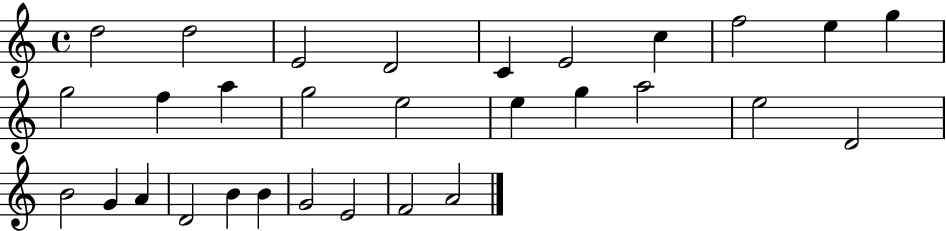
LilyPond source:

{
  \clef treble
  \time 4/4
  \defaultTimeSignature
  \key c \major
  d''2 d''2 | e'2 d'2 | c'4 e'2 c''4 | f''2 e''4 g''4 | \break g''2 f''4 a''4 | g''2 e''2 | e''4 g''4 a''2 | e''2 d'2 | \break b'2 g'4 a'4 | d'2 b'4 b'4 | g'2 e'2 | f'2 a'2 | \break \bar "|."
}